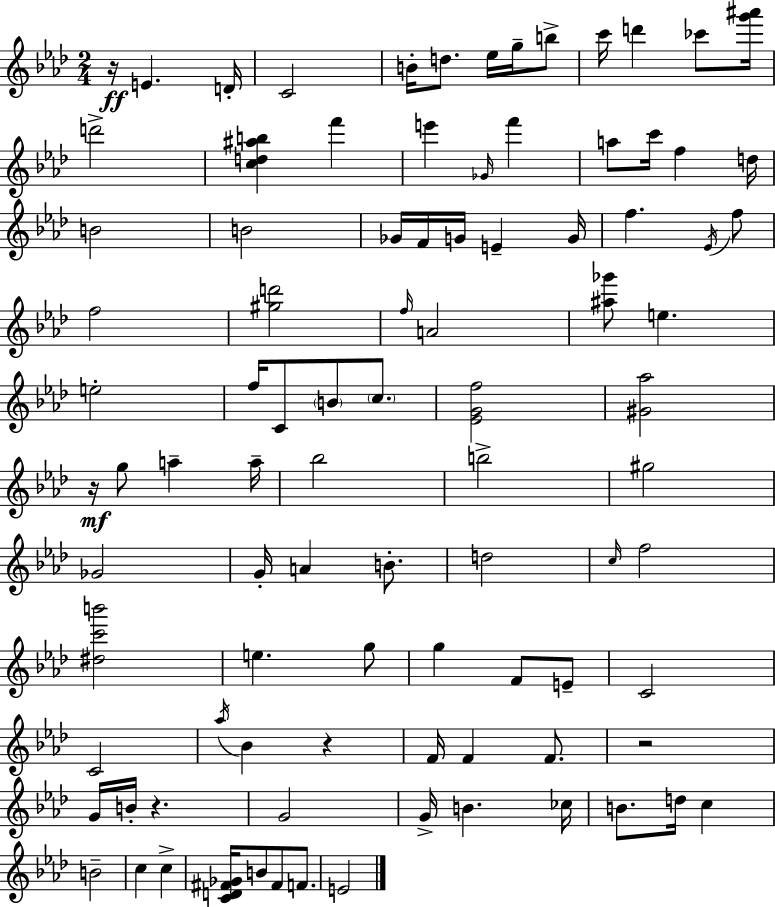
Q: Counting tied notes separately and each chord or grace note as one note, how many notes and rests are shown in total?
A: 93